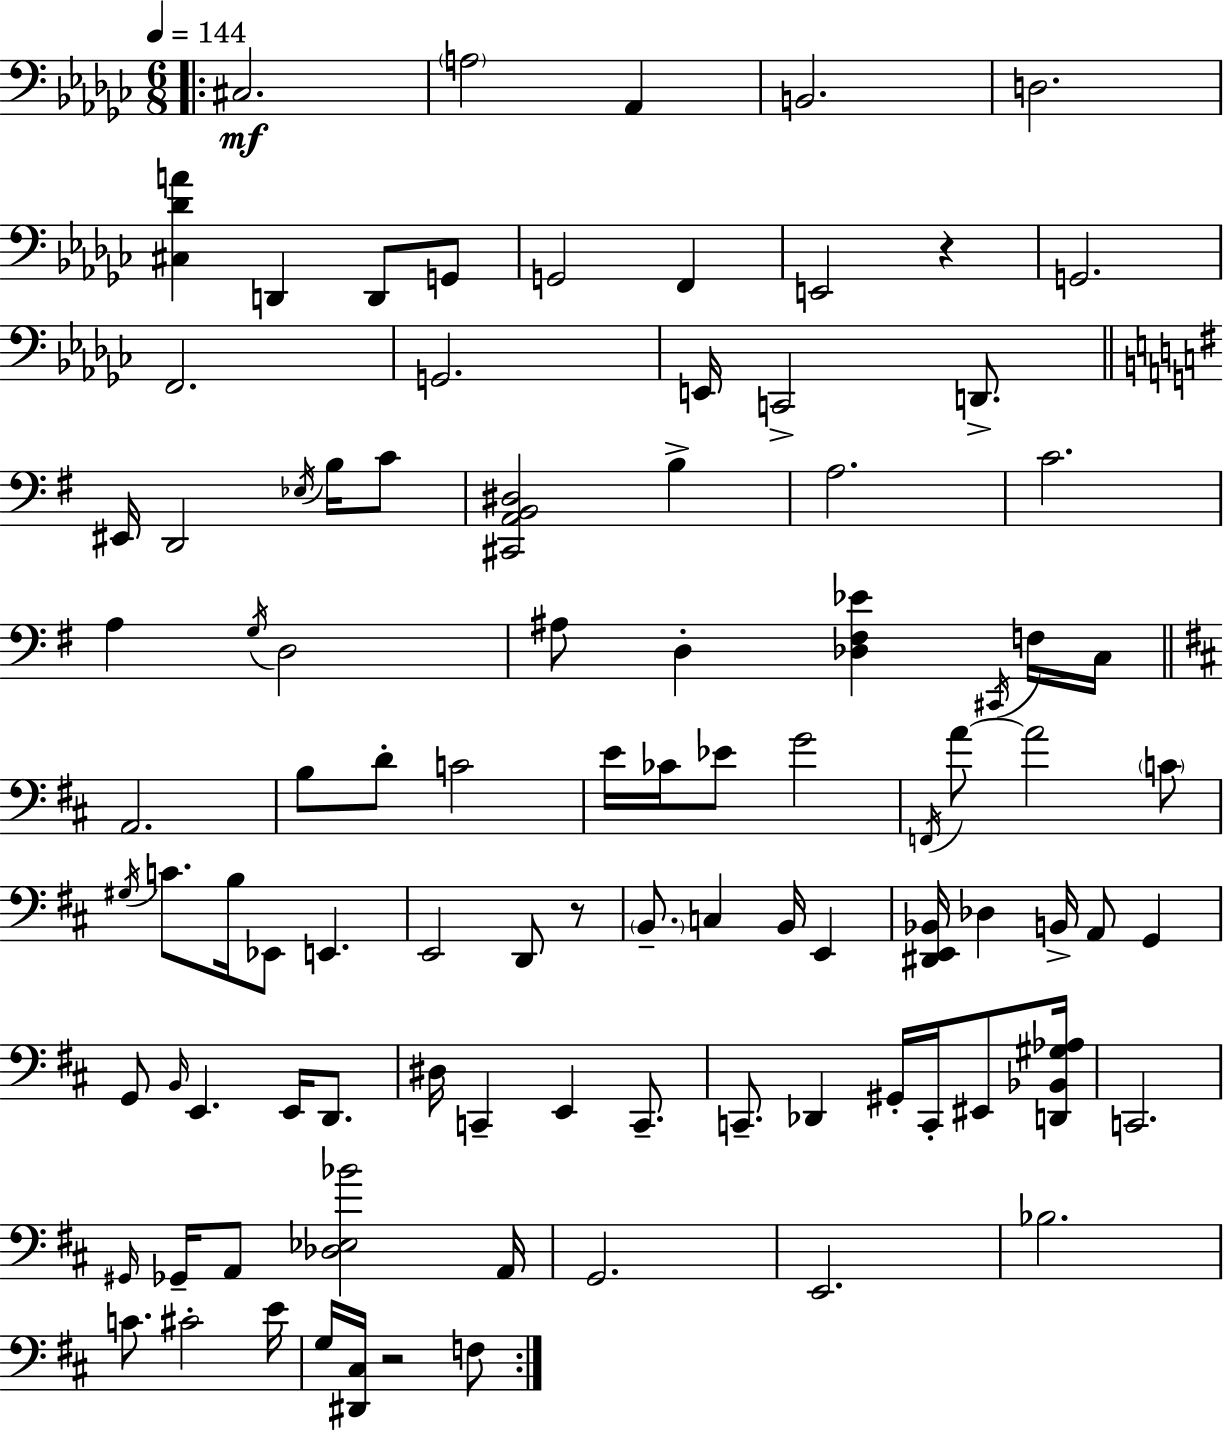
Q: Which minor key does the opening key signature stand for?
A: Eb minor